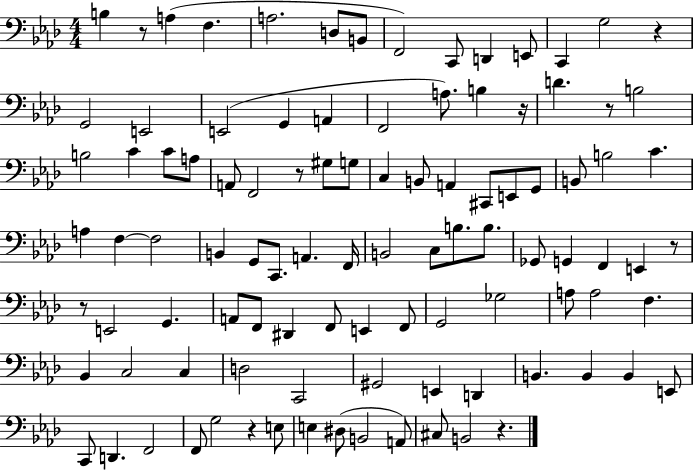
X:1
T:
M:4/4
L:1/8
K:Ab clef=bass
=B,2 z (=A,2 F,3 | =A,6 =D, =B,, | F,,4) C,, =D,,2 =E,, | C,,2 G,4 z2 |
G,,4 =E,,4 | (=E,,4 G,,2 =A,,2 | F,,4 =A,3/2) =B,2 z/2 | =D3 z =B,4 |
=B,4 C2 C =A, | =A,, F,,4 z ^G, =G, | C,2 =B,, =A,,2 ^C,, =E,, G,, | =B,, =B,4 C3 |
=A,2 F,2- F,4 | =B,,2 G,, C,,3/2 =A,,3 F,,/2 | =B,,4 C, =B,3/2 =B,3/2 | _G,, =G,,2 F,,2 =E,,2 z |
z =E,,4 G,,3 | =A,, F,, ^D,,2 F,, =E,,2 F,, | G,,4 _G,4 | =A, =A,4 F,3 |
B,,2 C,4 C,2 | =D,4 C,,4 | ^G,,4 =E,,2 =D,,2 | =B,,3 =B,,2 =B,,2 =E,, |
C,, =D,,3 F,,4 | F,, G,4 z2 =E, | =E,2 (^D, =B,,4 =A,,) | ^C, =B,,4 z3 |]